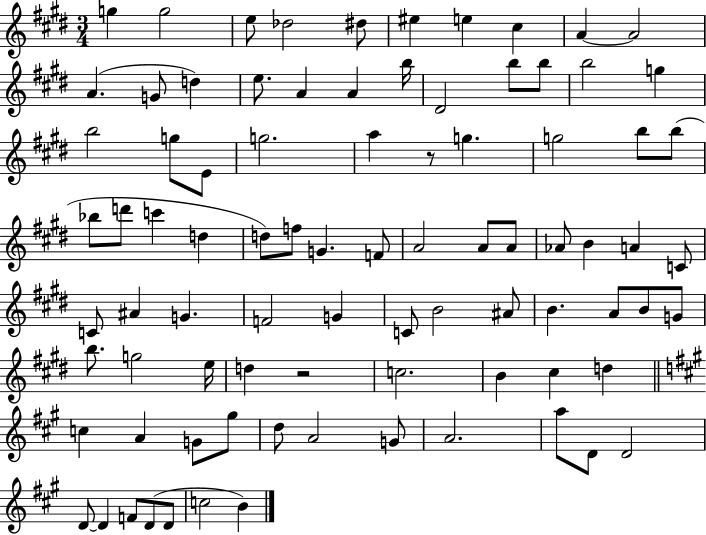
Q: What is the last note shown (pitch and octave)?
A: B4